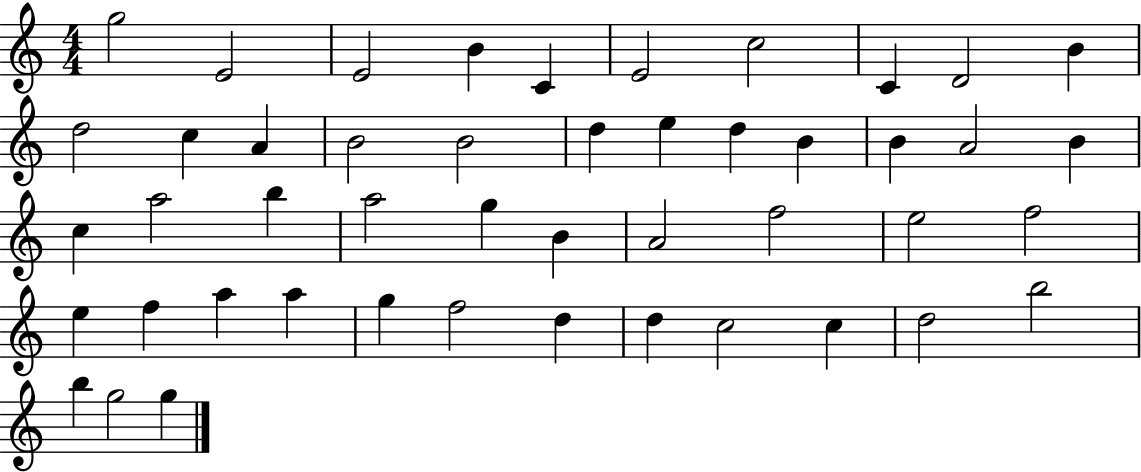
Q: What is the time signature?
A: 4/4